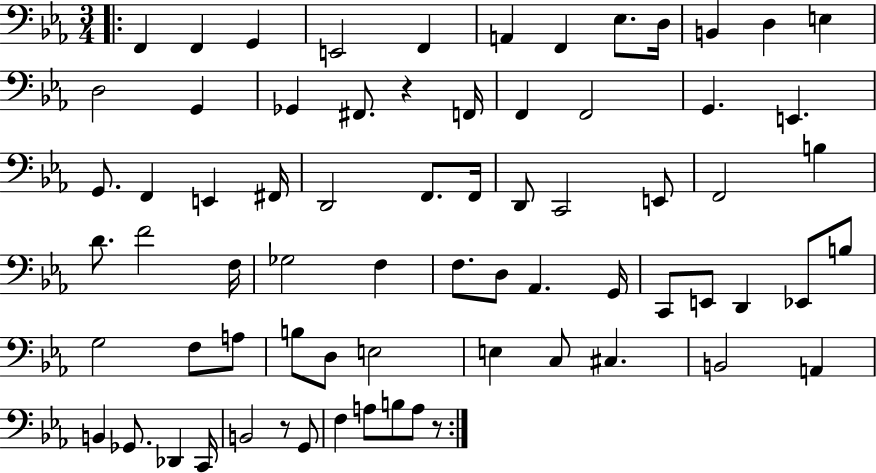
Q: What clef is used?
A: bass